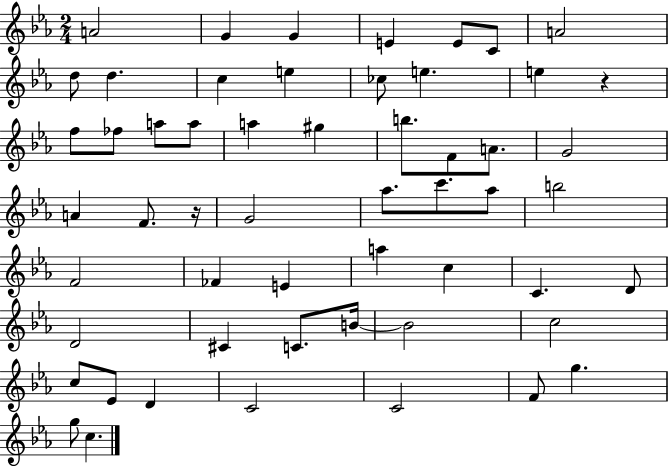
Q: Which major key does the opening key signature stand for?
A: Eb major